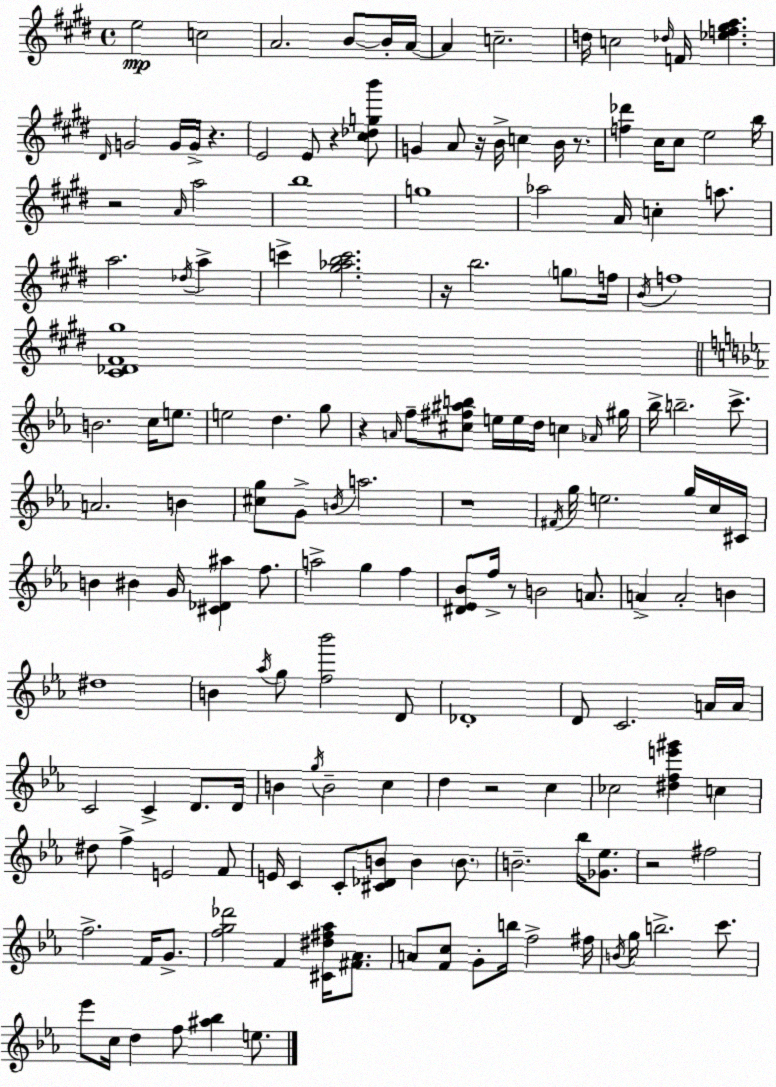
X:1
T:
M:C
L:1/8
K:E
!mp!e4 =c4 | A6 B- .B/2 A/2- | A2 !tenuto!=c6 | =d/2 =c4 {_d/2} =F/2 [_e=fga]3 |
{D/2} =G4 =G/2 !accent!=G/2 z3 | E4 E z2 [c_d=gb'] | =G2 A z/2 !accent!B/2 =c2 B/2 z3/2 | [=f_d']2 c/2 c e4 b/2 |
z4 {A/2} a4 | b8 | =g8 | _a4 =A/2 .=c2 =a3/2 |
a6 {/_d/2} !accent!a2 | !accent!=c'2 [g_ab=c']6 | z/2 b6 =g =f/2 | {/B/2} =f8 |
[C_DFg]8 ||
K:Eb
=B6 c/2 =e3/2 | =e4 d3 g | z2 {=A/2} !tenuto!f [^c^f^a=b] =e/2 =e/2 d/2 =c2 {_A/2} ^g/2 | !accent!b/2 !tenuto!=b6 !accent!c'3/2 |
=A6 =B2 | [^cg] !accent!G {/=B/2} =a6 | z8 | {/^F/2} g/2 =e6 g/2 c/2 ^C/2 |
=B2 ^B2 G/2 [^C_D^a]2 f3/2 | !accent!=a4 g2 f2 | [^DEB] !accent!f/2 z =B4 =A3/2 | !accent!=A2 .=A4 =B2 |
^d8 | =B2 {/a/2} g [f_b']4 D | ._D8 | D C6 =A/2 =A/2 |
C4 !accent!C2 D3/2 D/2 | =B2 {/g/2} !tenuto!=B4 c2 | d2 z4 c2 | _c4 [^df=e'^g']2 =c2 |
^d !accent!f2 =E4 F | =E/2 C2 .C [^C_D=B] =B2 =B3/2 | !tenuto!=B6 _b/2 [_Ge]3/2 | z4 ^f4 |
!accent!f6 F/2 !accent!G3/2 | [fg_d']4 F2 [^C^d^fa]/2 [^FA]3/2 | =A [Fc] .G =b/2 !accent!f4 ^f/2 | {/=B/2} g/2 !accent!=b6 c'3/2 |
e' c/2 d2 f [^ab]2 =e3/2 |]